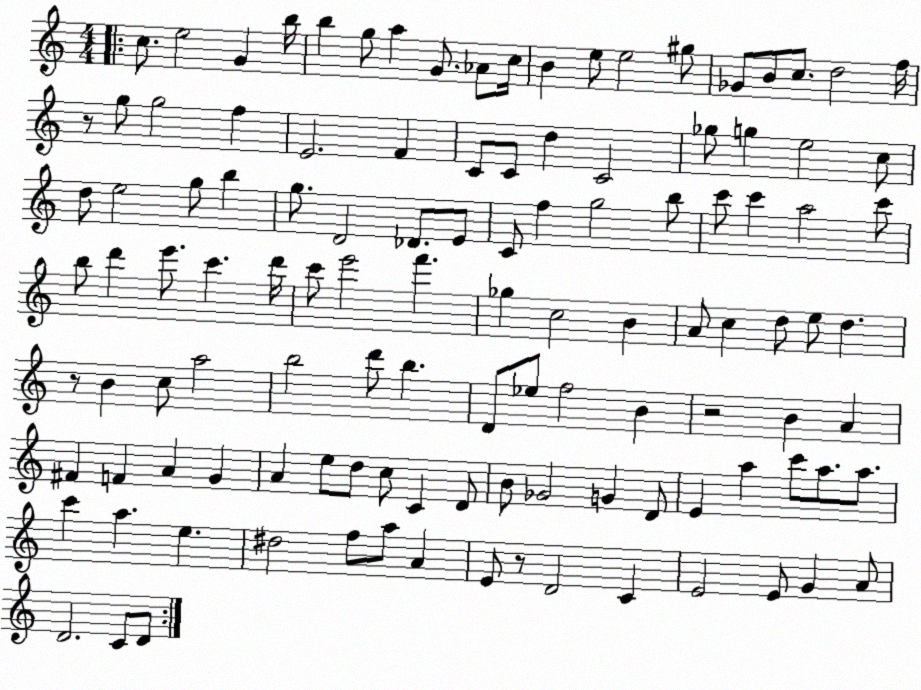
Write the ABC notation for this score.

X:1
T:
M:4/4
L:1/8
K:C
|: c3/2 e4 G2 b/2 | b2 g a2 G3/2 _A c/2 | B2 e e4 ^g | _G B c3/2 d4 f/2 |
z g g4 f2 | E6 F2 | C C d2 C4 | _g =g2 e4 c |
d e4 g b2 | g3/2 D4 _D3/2 E | C f2 g4 b | c' c'2 a4 c' |
b d'2 e'3/2 c'3 d'/2 | c' e'4 f'3 | _g2 c4 B2 | A c2 d e d3 |
z B2 c a4 | b4 d' b3 | D _e f4 B2 | z4 B2 A2 |
^F2 =F2 A2 G2 | A2 e d c C2 D | B _G4 =G2 D | E2 a2 c' a3/2 a3/2 |
c'2 a3 e3 | ^d4 f a A2 | E z D4 C2 | E4 E G2 A |
D6 C D :|